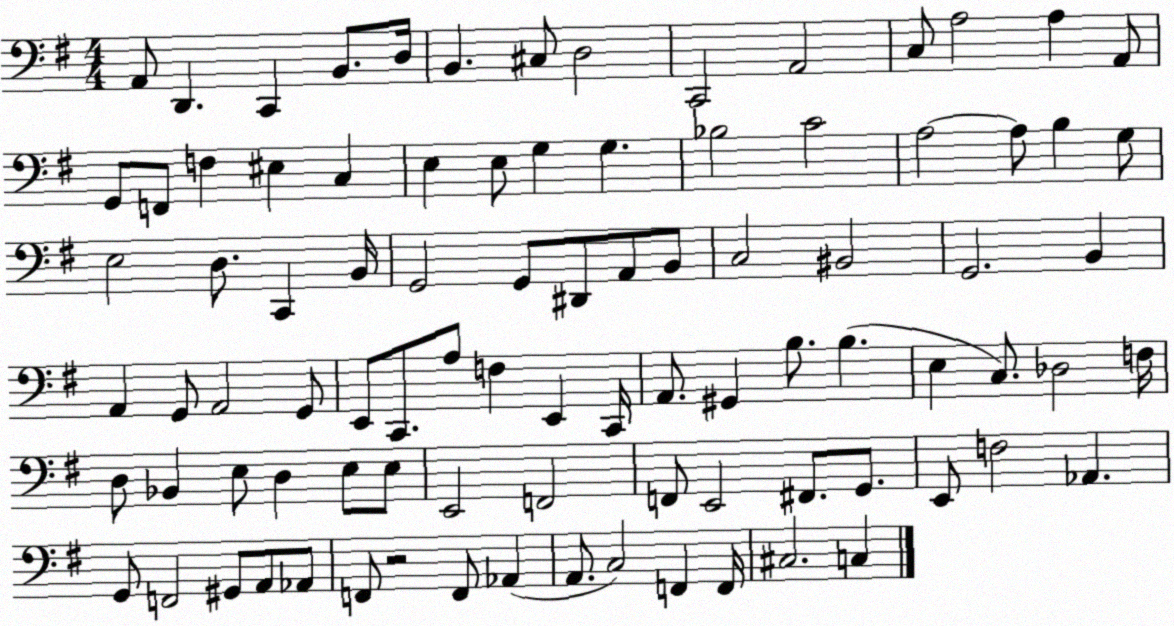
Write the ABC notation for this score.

X:1
T:
M:4/4
L:1/8
K:G clef=bass
A,, D,,3 C,,2 B,,3/2 D,/2 | B,,3 ^C, D,4 | C,,4 A,,4 | C, A,4 A,2 A,, |
G,, =F,, =F,2 ^E,2 C,2 | E,2 E, G,2 G,3 | _B,4 C4 | A,4- A, B,2 G, |
E,4 D,3/2 C,,2 B,,/2 | G,,4 G,, ^D,, A,, B,, | C,4 ^B,,4 | G,,6 B,,2 |
A,,2 G,, A,,4 G,, | E,, C,,3/2 A, =F,2 E,,2 C,,/2 | A,,3/2 ^G,,2 B,3/2 (B,3 | E,2 C,3/2) _D,4 =F,/2 |
D, _B,,2 E, D,2 E, E, | E,,4 =F,,4 | =F,, E,,4 ^F,,3/2 G,,3/2 | E,, =F,4 _A,,3 |
G,, =F,,4 ^G,, A,, _A,, | =F,, z4 =F,, (_A,,2 | A,,3/2 C,4) =F,,2 =F,,/2 | ^C,6 =C,2 |]